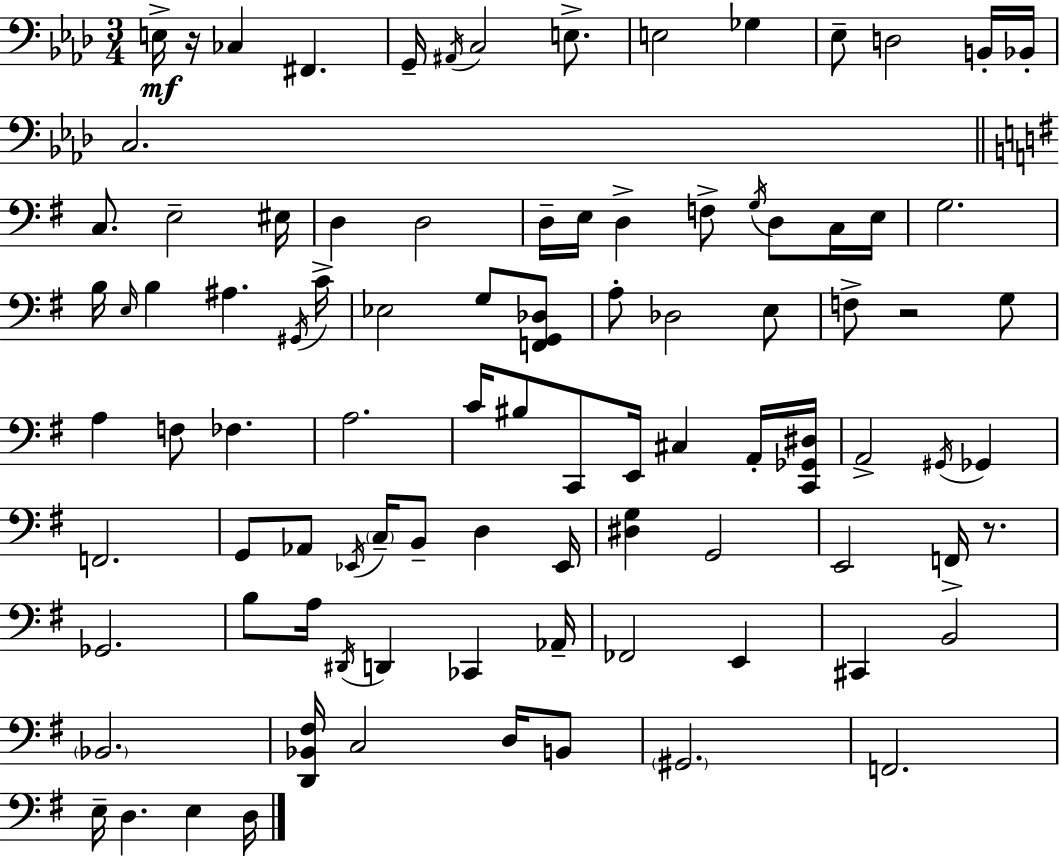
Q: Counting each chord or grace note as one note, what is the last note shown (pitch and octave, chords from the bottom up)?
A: D3